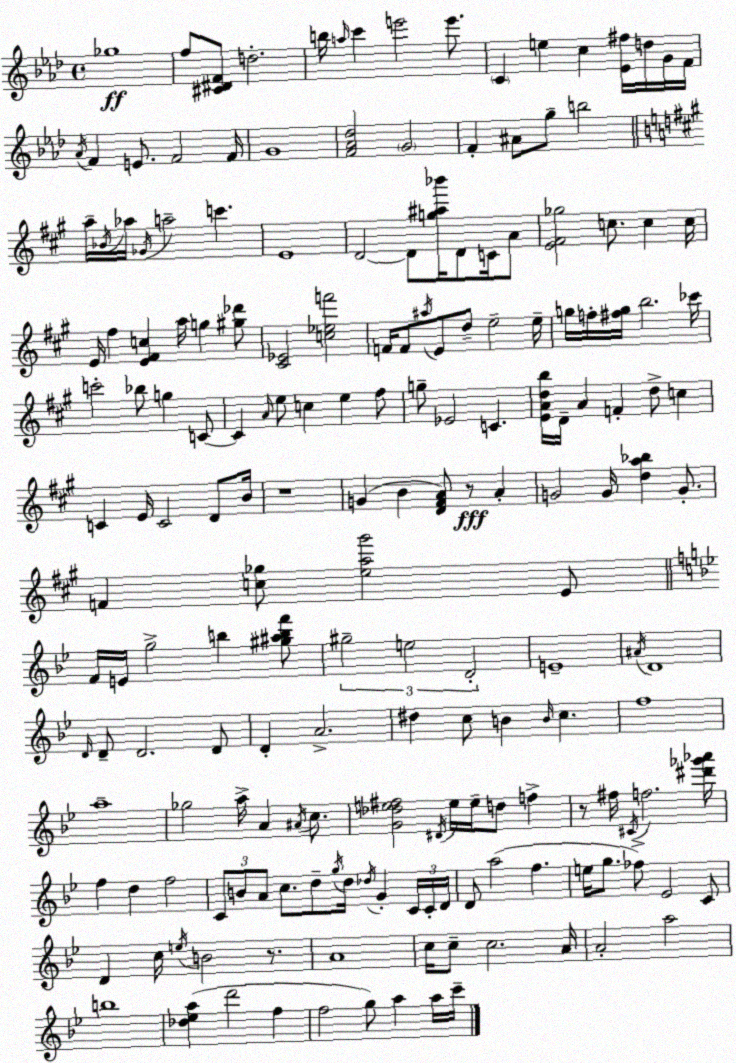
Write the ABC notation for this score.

X:1
T:
M:C
L:1/8
K:Fm
!ff!_g8 | f [^C^DF] .=d6 | =b/2 {=a/2} c'2 =e'4 =e'3/2 | C2 =e2 c2 [_E^f]/2 =d/2 G/2 =F/2 |
{/A/2} F2 =E3/2 F4 F/2 | G8 | [FAd]4 G4 | .F2 ^A !tenuto!g =b4 ||
K:A
!tenuto!a/2 {/_B/2} _a/2 {/_G/2} !tenuto!=a4 =c'3 | E8 | D4- D [=g^a_b']/2 D =C/2 =A | [EF_g]4 =c3/2 =c2 =c/2 |
E/2 f2 [EF=c]2 a/2 =g2 [^g_d'] | [C_E]4 [=c_e=f']4 | =F/2 =F {/^a/2} E !tenuto!d !tenuto!e4 !tenuto!e/2 | =g/2 .=f/2 [^f=g]/2 b6 _c'/2 |
.=c'4 _b =g2 =C- | =C2 {A/2} e =c2 e2 f | !tenuto!=g _E4 =C3 | [EAdb]/2 !tenuto!D/2 A2 .=F2 !accent!d =c2 |
=C2 E/2 =C4 D B/2 | z8 | (=G2 B2 [DFA]) !fff!z .A2 | =G4 =G/2 [da_b]2 .=G3/2 |
=F2 [=c_g] [ea^g']4 E ||
K:Gm
F/2 =E/2 !accent!g4 =b2 [^g^a=bf'] | (3!tenuto!^g4 =e4 .D4 | !tenuto!=E8 | {/^A/2} D8 |
{D/2} !tenuto!D D6 D | .D2 !accent!A6 | ^d2 c =B2 {=B/2} c3 | f8 |
!tenuto!a8 | _g4 !accent!a/2 A2 {/^A/2} c3/2 | [G_d=e^f]4 {/^D/2} =e/2 !tenuto!=e/2 =d !accent!=f2 | z ^f/2 {/^C/2} =f6 [^d'_g'_a']/2 |
f2 d2 f4 | (3C =B A c3/2 !tenuto!d {/g/2} d/2 {/_d/2} .G2 (3C/2 .C/2 =D/2 | D (a4 f3 | =e/2 g3/2 !accent!_f) _E4 C |
D2 c/2 {/=e/2} =B4 z3/2 | A8 | c/2 !tenuto!c c6 A/2 | .A4 a4 |
=b8 | ([_dea]2 =d'4 f2 | f4 g) a2 a/2 !tenuto!c'/2 |]